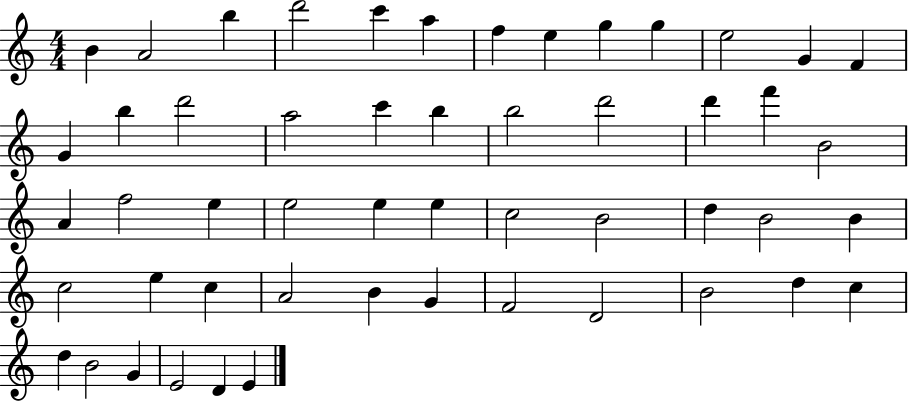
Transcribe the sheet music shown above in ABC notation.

X:1
T:
M:4/4
L:1/8
K:C
B2 A4 b2 | d'4 c'2 a2 | f2 e2 g2 g2 | e4 G2 F2 |
G2 b2 d'4 | a4 c'2 b2 | b4 d'4 | d'2 f'2 B4 |
A2 f4 e2 | e4 e2 e2 | c4 B4 | d2 B4 B2 |
c4 e2 c2 | A4 B2 G2 | F4 D4 | B4 d2 c2 |
d2 B4 G2 | E4 D2 E2 |]